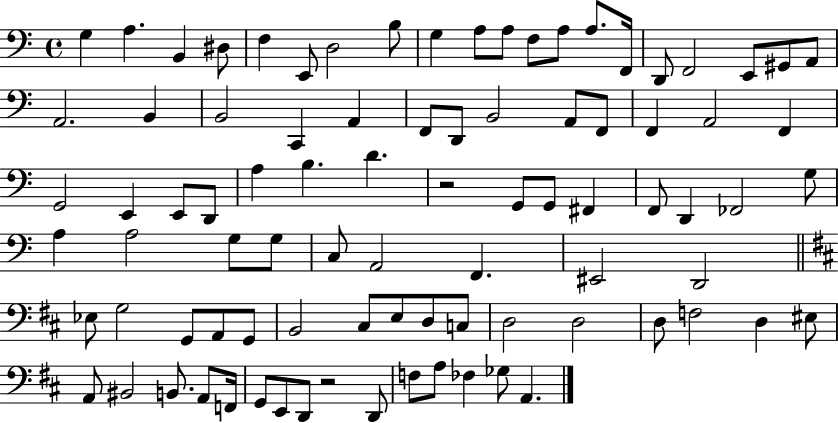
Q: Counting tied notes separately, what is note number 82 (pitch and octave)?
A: F3